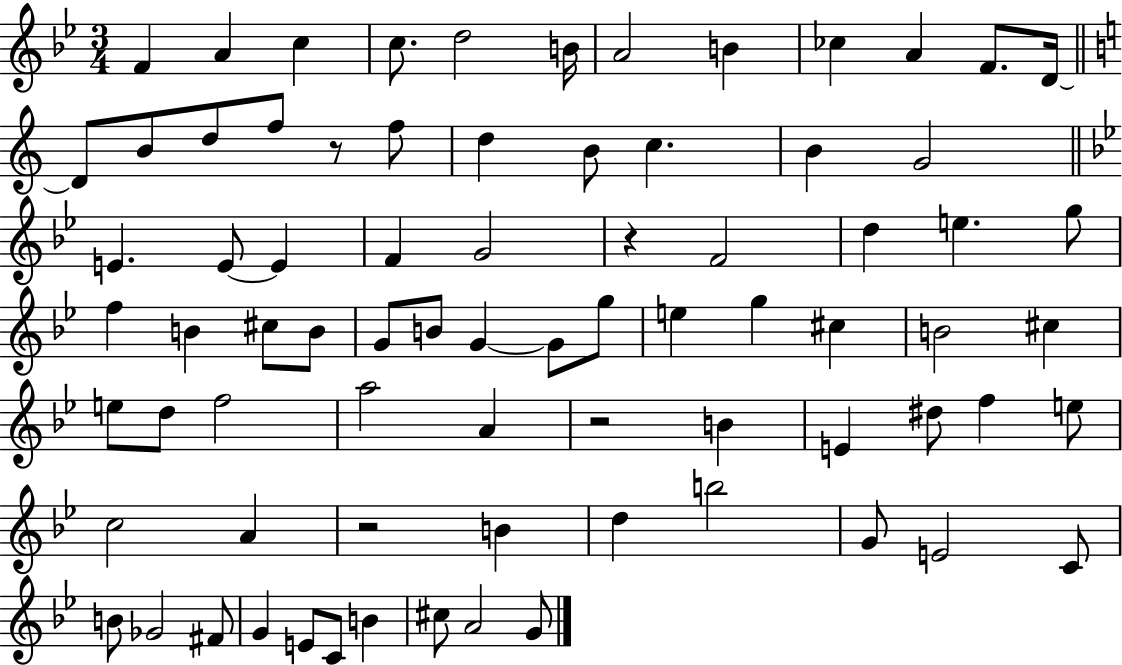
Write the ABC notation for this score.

X:1
T:
M:3/4
L:1/8
K:Bb
F2 A2 c2 | c3/2 d4 =B/2 | A4 =B2 | _c2 A2 F3/2 D/2- ||
K:C
D B d f z f | d2 B c3 | B2 G4 ||
K:Bb
=E3 =E- =E2 | F2 G4 | z2 F4 | d2 =e3 g |
f2 =B2 ^c =B | G =B G2- G g | =e2 g2 ^c2 | =B4 ^c2 |
=e d f4 | a4 A2 | z4 =B2 | =E2 ^d f2 =e |
c4 A2 | z4 =B2 | d2 =b4 | G =E4 C |
=B _G4 ^F | G2 =E C =B2 | ^c A4 G |]